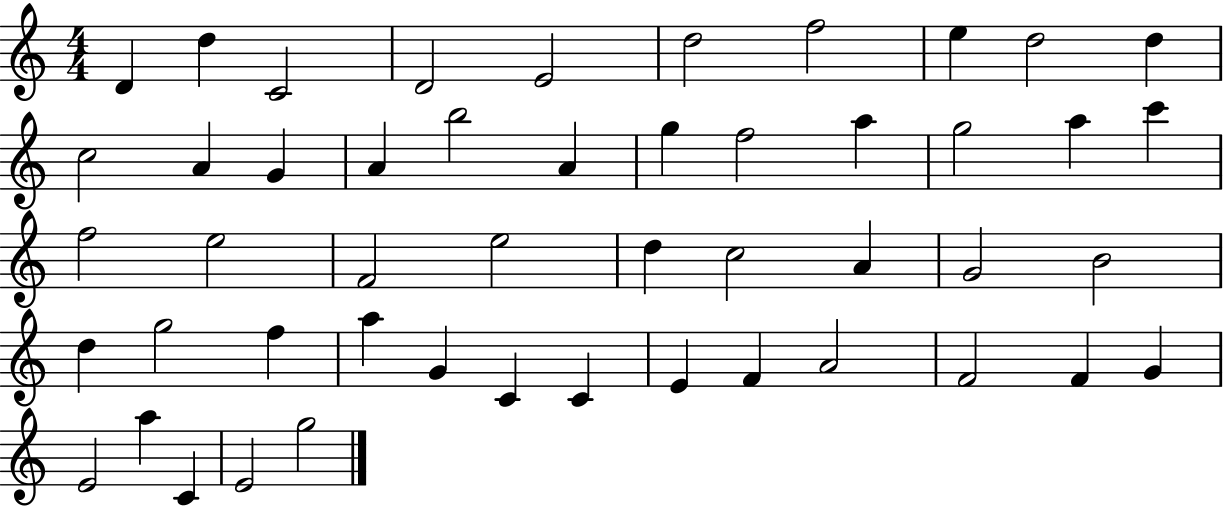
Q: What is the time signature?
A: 4/4